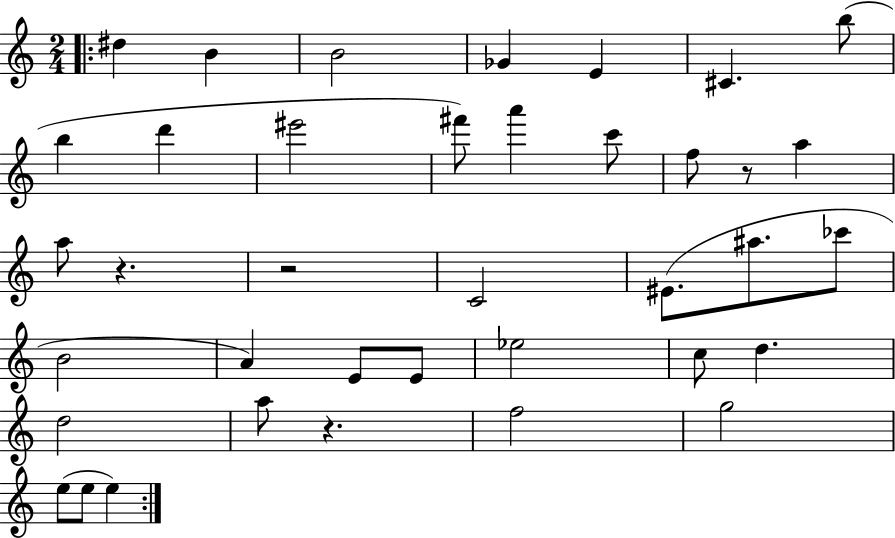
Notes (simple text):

D#5/q B4/q B4/h Gb4/q E4/q C#4/q. B5/e B5/q D6/q E#6/h F#6/e A6/q C6/e F5/e R/e A5/q A5/e R/q. R/h C4/h E#4/e. A#5/e. Cb6/e B4/h A4/q E4/e E4/e Eb5/h C5/e D5/q. D5/h A5/e R/q. F5/h G5/h E5/e E5/e E5/q